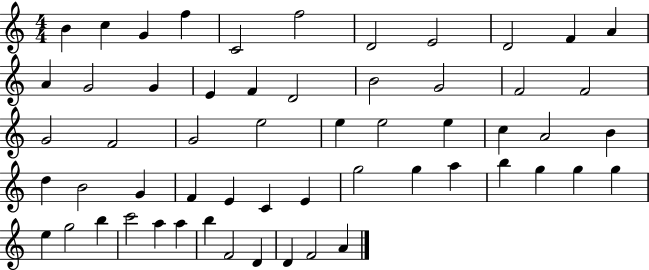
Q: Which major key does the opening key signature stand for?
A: C major